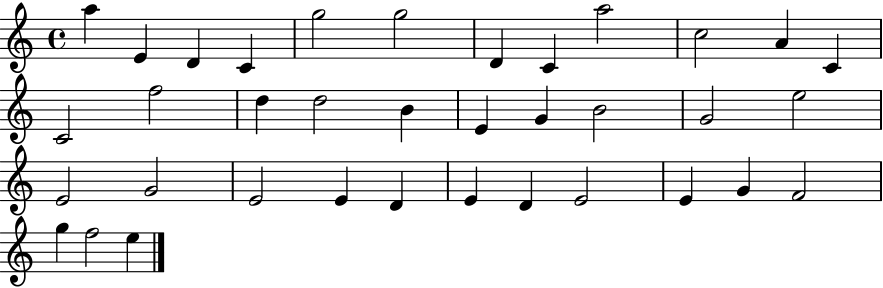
{
  \clef treble
  \time 4/4
  \defaultTimeSignature
  \key c \major
  a''4 e'4 d'4 c'4 | g''2 g''2 | d'4 c'4 a''2 | c''2 a'4 c'4 | \break c'2 f''2 | d''4 d''2 b'4 | e'4 g'4 b'2 | g'2 e''2 | \break e'2 g'2 | e'2 e'4 d'4 | e'4 d'4 e'2 | e'4 g'4 f'2 | \break g''4 f''2 e''4 | \bar "|."
}